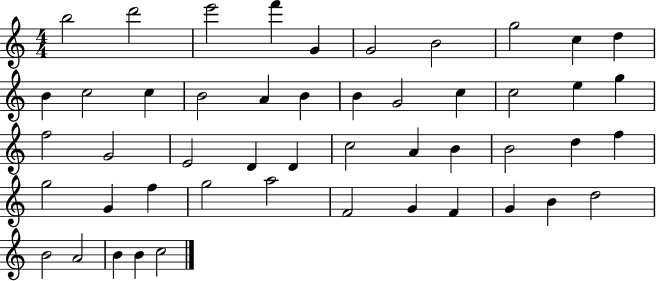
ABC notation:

X:1
T:
M:4/4
L:1/8
K:C
b4 d'4 | e'4 f'2 G2 | G4 B4 | g4 c2 d2 |
B2 c4 c2 | B4 A2 B2 | B2 G4 c2 | c4 e2 g2 |
f4 G4 | E4 D2 D2 | c4 A2 B2 | B4 d2 f2 |
g4 G2 f2 | g4 a4 | F4 G2 F2 | G2 B2 d4 |
B4 A4 | B2 B2 c4 |]